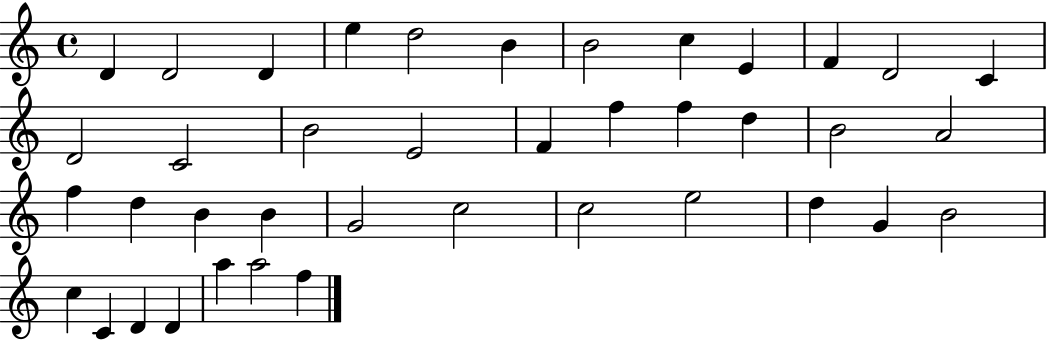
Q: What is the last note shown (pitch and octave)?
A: F5